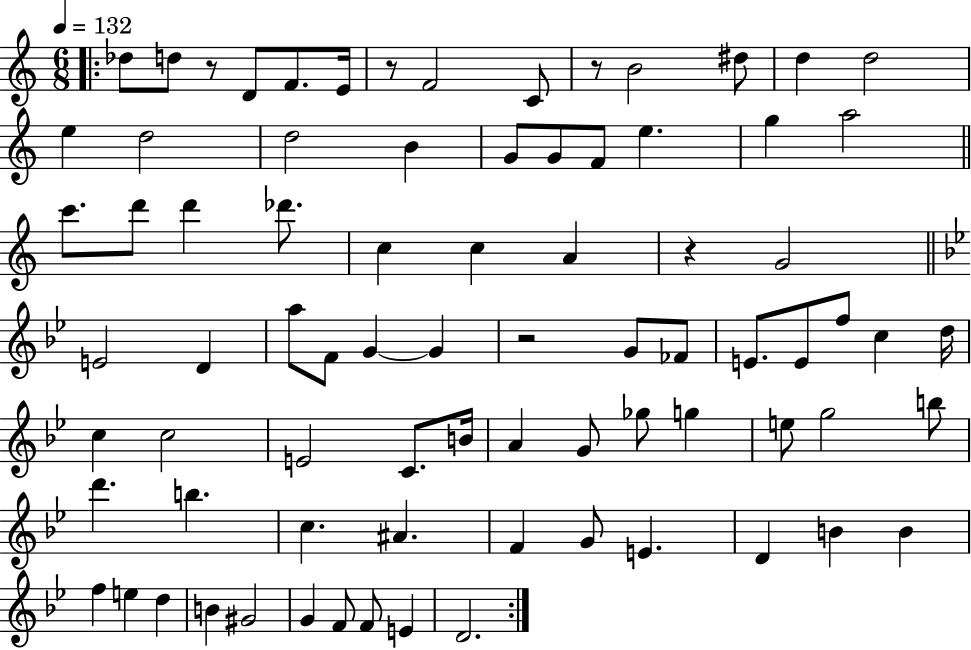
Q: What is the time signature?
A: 6/8